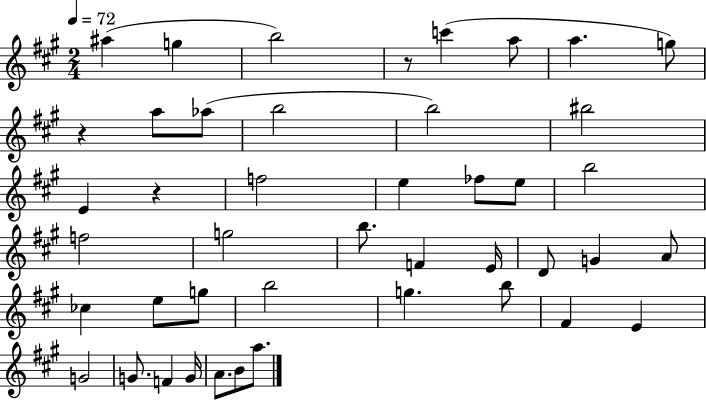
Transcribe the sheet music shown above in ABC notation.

X:1
T:
M:2/4
L:1/8
Q:1/4=72
K:A
(^a2 =g2 | b4) | z (=c'2 a | a3 =g) |
z2 a (_a | b4 | b4) | ^b4 |
E2 z2 | =f4 | e2 _f e | b4 |
=f4 | =g4 | b3/2 =F2 E/2 | D =G2 A |
_c2 e =g | b4 | =g3 b | F2 E2 |
=G4 | =G3/2 =F2 =G/2 | A3/2 B a3/2 |]